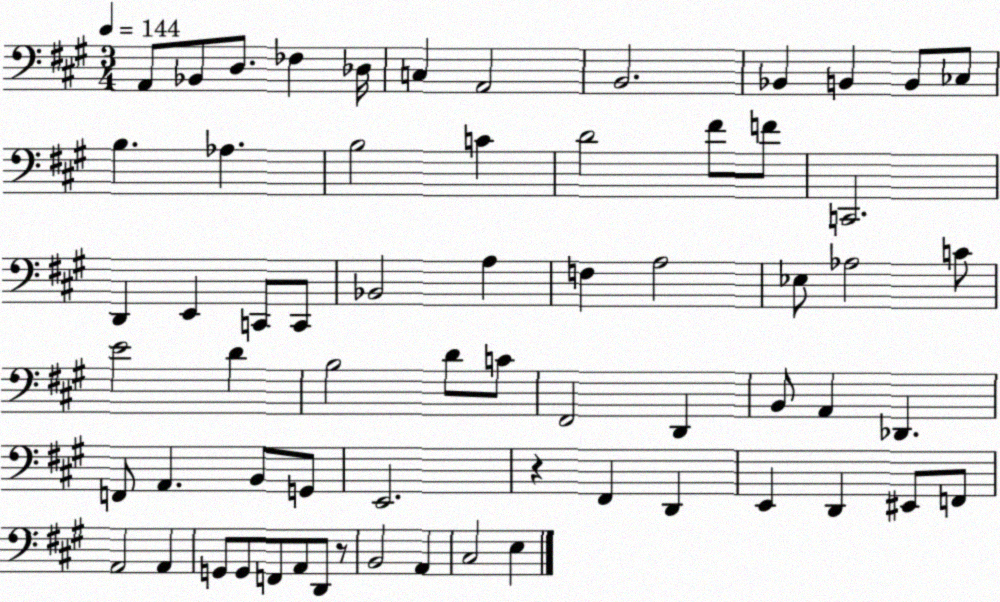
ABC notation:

X:1
T:
M:3/4
L:1/8
Q:1/4=144
K:A clef=bass
A,, _B,, D,3/2 _F,2 _D,/2 | =C,2 A,,4 | B,,6 | _B,,2 =B,,2 =B,, _C, |
B,3 _A,3 | B,4 =C2 | D4 F =F | =C,,6 |
D,,2 E,,2 =C,, =C,, | _B,,4 A,2 | =F,2 A,4 | _E, _A,4 =C |
E4 D2 | B,4 D =C | F,,4 D,,2 | B,, A,,2 _D,,3 |
=F,, A,,3 B,, =G,, | E,,6 | z2 F,,2 D,,2 | E,,2 D,,2 ^E,, =F,, |
A,,4 A,,2 | =G,, =G,, =F,, A,, D,, z | B,,4 A,,2 | C,4 E,2 |]